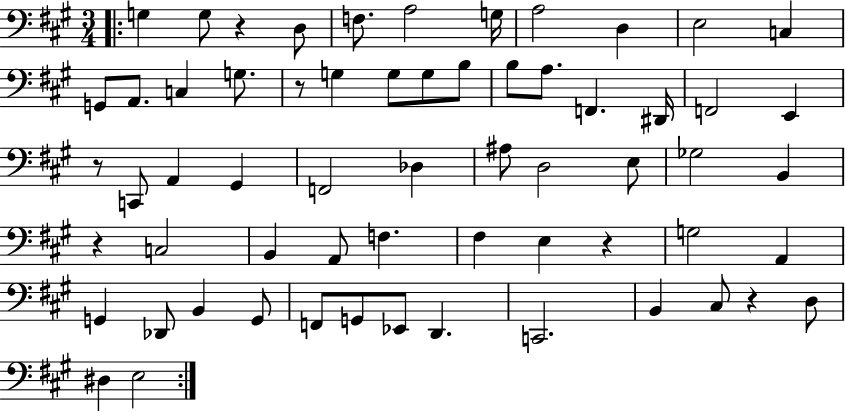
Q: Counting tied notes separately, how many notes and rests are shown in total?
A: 62